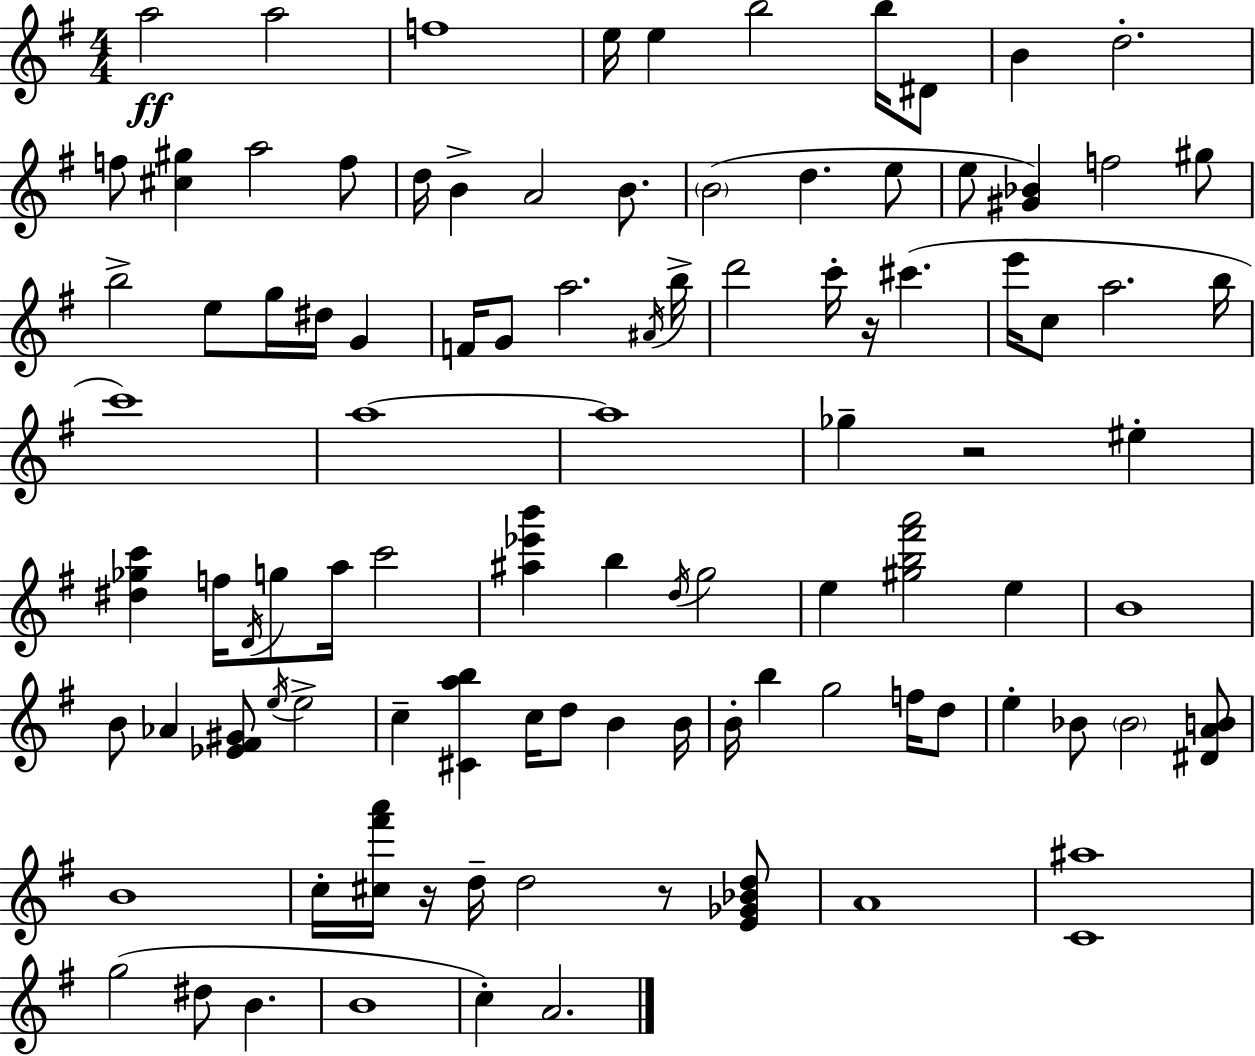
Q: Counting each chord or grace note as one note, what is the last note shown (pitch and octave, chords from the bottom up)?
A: A4